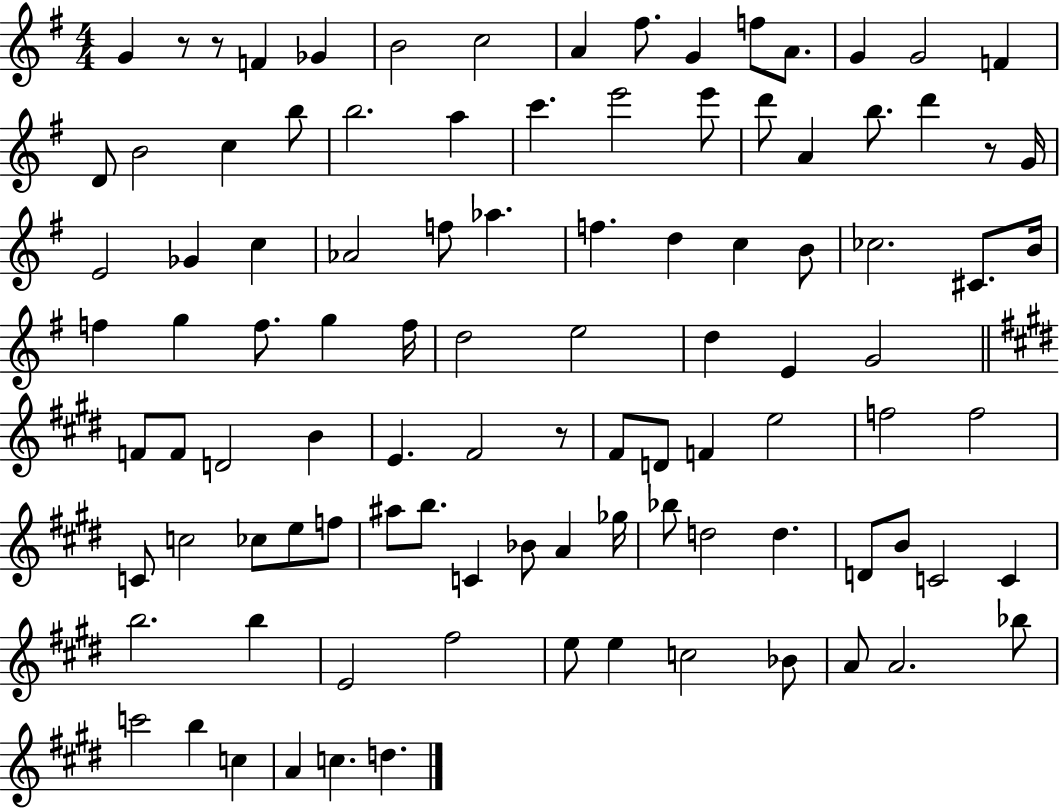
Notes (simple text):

G4/q R/e R/e F4/q Gb4/q B4/h C5/h A4/q F#5/e. G4/q F5/e A4/e. G4/q G4/h F4/q D4/e B4/h C5/q B5/e B5/h. A5/q C6/q. E6/h E6/e D6/e A4/q B5/e. D6/q R/e G4/s E4/h Gb4/q C5/q Ab4/h F5/e Ab5/q. F5/q. D5/q C5/q B4/e Cb5/h. C#4/e. B4/s F5/q G5/q F5/e. G5/q F5/s D5/h E5/h D5/q E4/q G4/h F4/e F4/e D4/h B4/q E4/q. F#4/h R/e F#4/e D4/e F4/q E5/h F5/h F5/h C4/e C5/h Cb5/e E5/e F5/e A#5/e B5/e. C4/q Bb4/e A4/q Gb5/s Bb5/e D5/h D5/q. D4/e B4/e C4/h C4/q B5/h. B5/q E4/h F#5/h E5/e E5/q C5/h Bb4/e A4/e A4/h. Bb5/e C6/h B5/q C5/q A4/q C5/q. D5/q.